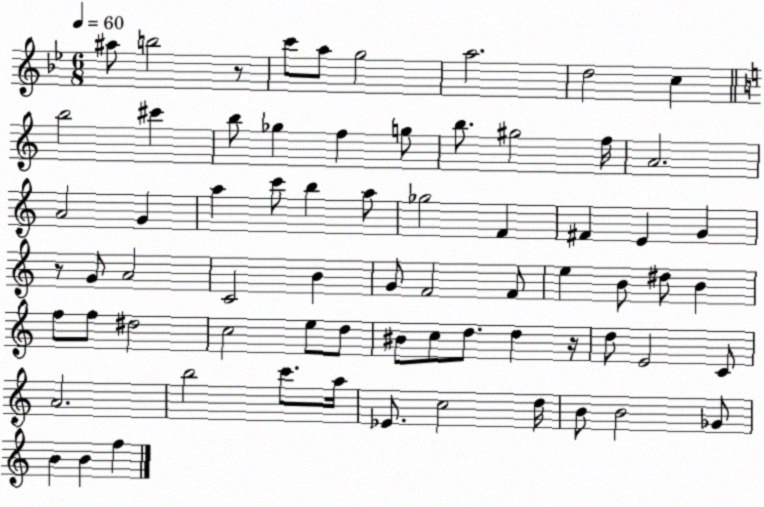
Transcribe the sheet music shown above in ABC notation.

X:1
T:
M:6/8
L:1/8
Q:1/4=60
K:Bb
^a =b4 z | c' a g4 | a6 | d4 c2 ||
K:Am
b4 ^c'2 | b _g2 f2 =g | b3/2 ^g4 f/2 | A6 |
A4 G2 | a2 c' b2 a | _g4 F2 | ^F2 E2 G2 |
z G A4 | C4 B2 | G F4 F | e2 B ^d B2 |
f f ^d4 | c4 e d | ^B c d3/2 d2 z/2 | d E4 C |
A6 | b4 c'3/2 a/2 | _E3/2 c4 d/2 | B B4 _G |
B2 B2 f2 |]